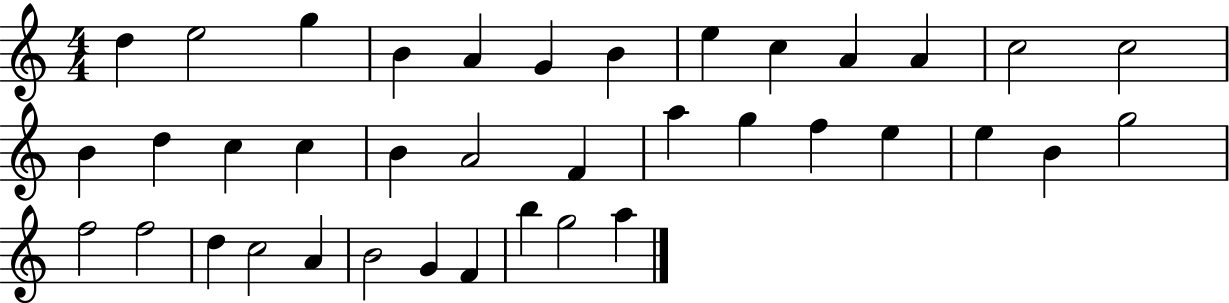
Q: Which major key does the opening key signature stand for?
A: C major